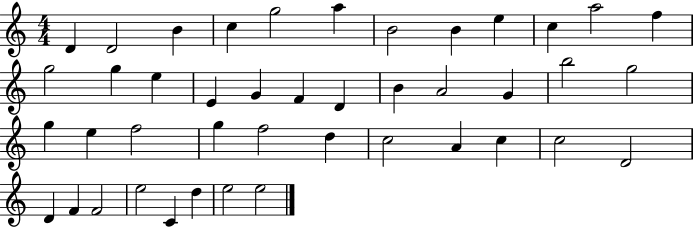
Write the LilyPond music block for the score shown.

{
  \clef treble
  \numericTimeSignature
  \time 4/4
  \key c \major
  d'4 d'2 b'4 | c''4 g''2 a''4 | b'2 b'4 e''4 | c''4 a''2 f''4 | \break g''2 g''4 e''4 | e'4 g'4 f'4 d'4 | b'4 a'2 g'4 | b''2 g''2 | \break g''4 e''4 f''2 | g''4 f''2 d''4 | c''2 a'4 c''4 | c''2 d'2 | \break d'4 f'4 f'2 | e''2 c'4 d''4 | e''2 e''2 | \bar "|."
}